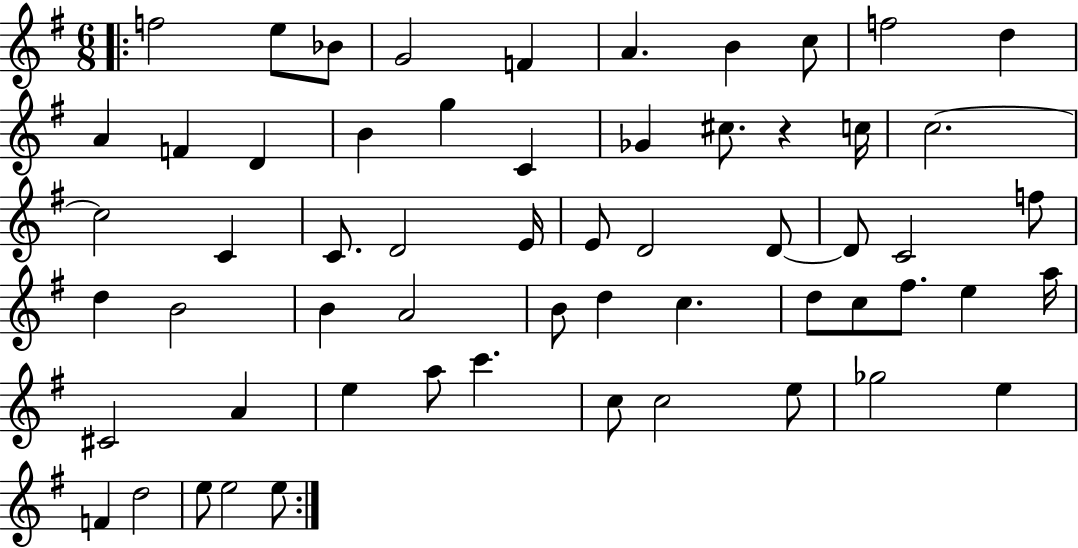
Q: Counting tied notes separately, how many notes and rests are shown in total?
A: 59